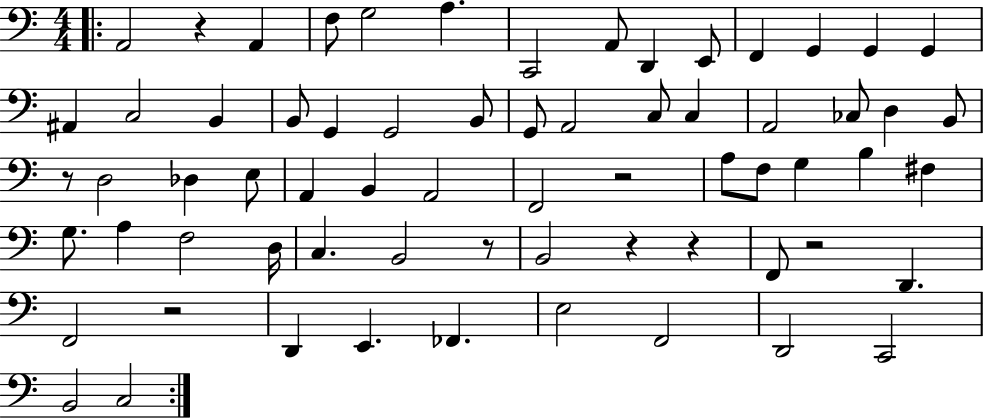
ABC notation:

X:1
T:
M:4/4
L:1/8
K:C clef=bass
|: A,,4 z2 A,,2 | F, G,4 A,3 | C,,4 A,, D,,2 E,, | F,,2 G,,2 G,,2 G,,2 |
^A,,2 C,4 B,,2 | B,, G,,2 G,,4 B,, | G,, A,,4 C, C,2 | A,,4 _C, D,2 B,, |
z D,4 _D,2 E, | A,,2 B,,2 A,,4 | F,,4 z4 | A, F, G,2 B,2 ^F,2 |
G,3/2 A,2 F,4 D,/2 | C,3 B,,4 z | B,,4 z2 z2 | F,, z4 D,,3 |
F,,4 z4 | D,,2 E,,3 _F,,3 | E,4 F,,4 | D,,4 C,,4 |
B,,4 C,4 :|